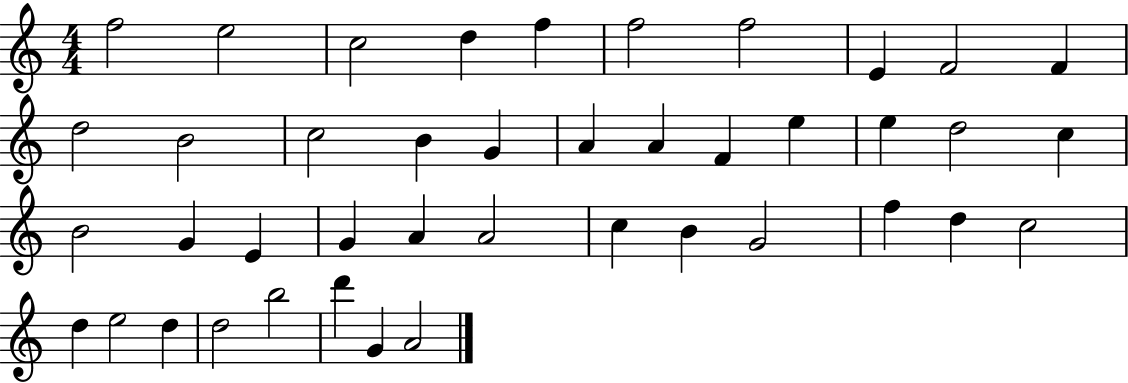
{
  \clef treble
  \numericTimeSignature
  \time 4/4
  \key c \major
  f''2 e''2 | c''2 d''4 f''4 | f''2 f''2 | e'4 f'2 f'4 | \break d''2 b'2 | c''2 b'4 g'4 | a'4 a'4 f'4 e''4 | e''4 d''2 c''4 | \break b'2 g'4 e'4 | g'4 a'4 a'2 | c''4 b'4 g'2 | f''4 d''4 c''2 | \break d''4 e''2 d''4 | d''2 b''2 | d'''4 g'4 a'2 | \bar "|."
}